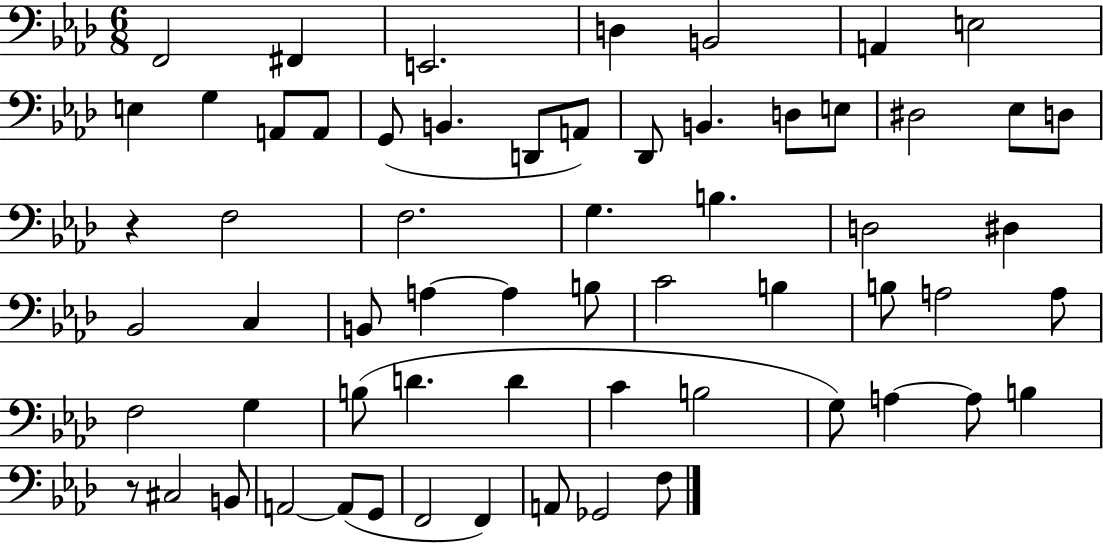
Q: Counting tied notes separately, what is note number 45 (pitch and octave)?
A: C4